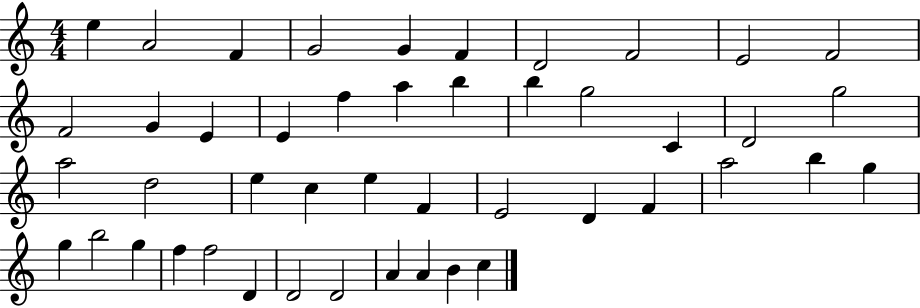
E5/q A4/h F4/q G4/h G4/q F4/q D4/h F4/h E4/h F4/h F4/h G4/q E4/q E4/q F5/q A5/q B5/q B5/q G5/h C4/q D4/h G5/h A5/h D5/h E5/q C5/q E5/q F4/q E4/h D4/q F4/q A5/h B5/q G5/q G5/q B5/h G5/q F5/q F5/h D4/q D4/h D4/h A4/q A4/q B4/q C5/q